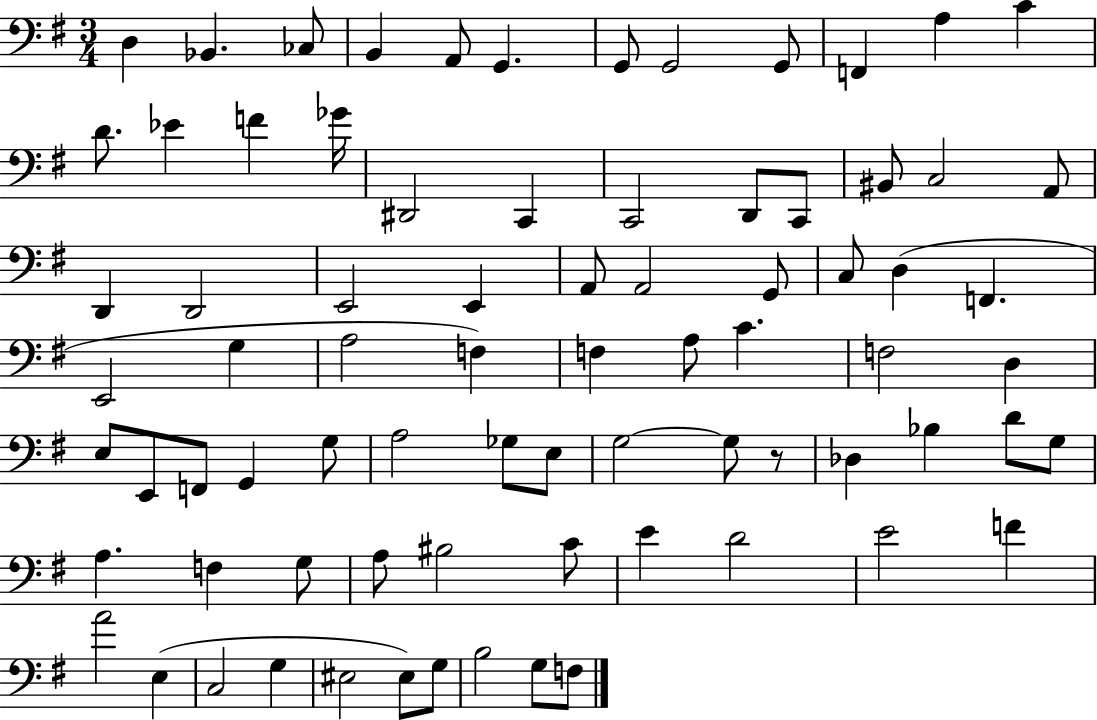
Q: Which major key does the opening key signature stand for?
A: G major